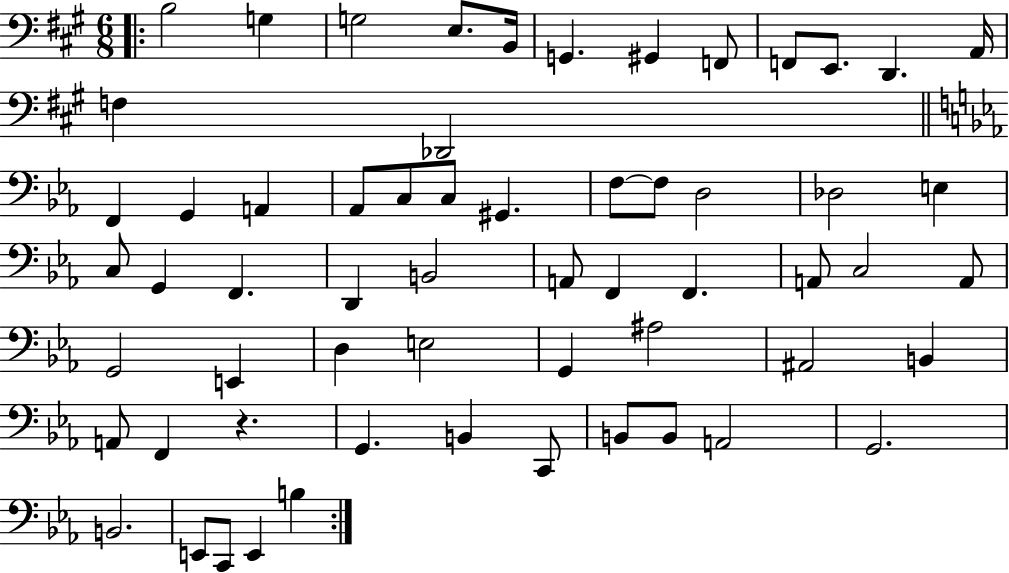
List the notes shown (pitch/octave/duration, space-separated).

B3/h G3/q G3/h E3/e. B2/s G2/q. G#2/q F2/e F2/e E2/e. D2/q. A2/s F3/q Db2/h F2/q G2/q A2/q Ab2/e C3/e C3/e G#2/q. F3/e F3/e D3/h Db3/h E3/q C3/e G2/q F2/q. D2/q B2/h A2/e F2/q F2/q. A2/e C3/h A2/e G2/h E2/q D3/q E3/h G2/q A#3/h A#2/h B2/q A2/e F2/q R/q. G2/q. B2/q C2/e B2/e B2/e A2/h G2/h. B2/h. E2/e C2/e E2/q B3/q